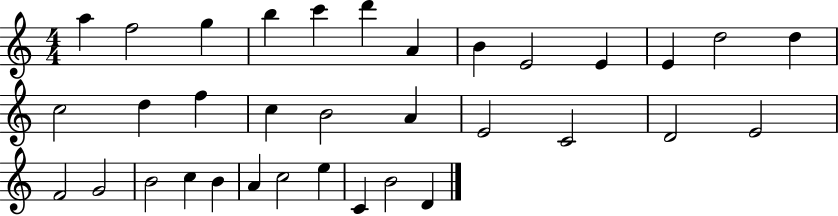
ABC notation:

X:1
T:
M:4/4
L:1/8
K:C
a2 f4 g2 | b2 c'2 d'2 A2 | B2 E4 E2 | E2 d4 d2 |
c4 d2 f2 | c2 B4 A2 | E4 C4 | D4 E4 |
F4 G4 | B4 c2 B2 | A2 c4 e2 | C2 B4 D2 |]